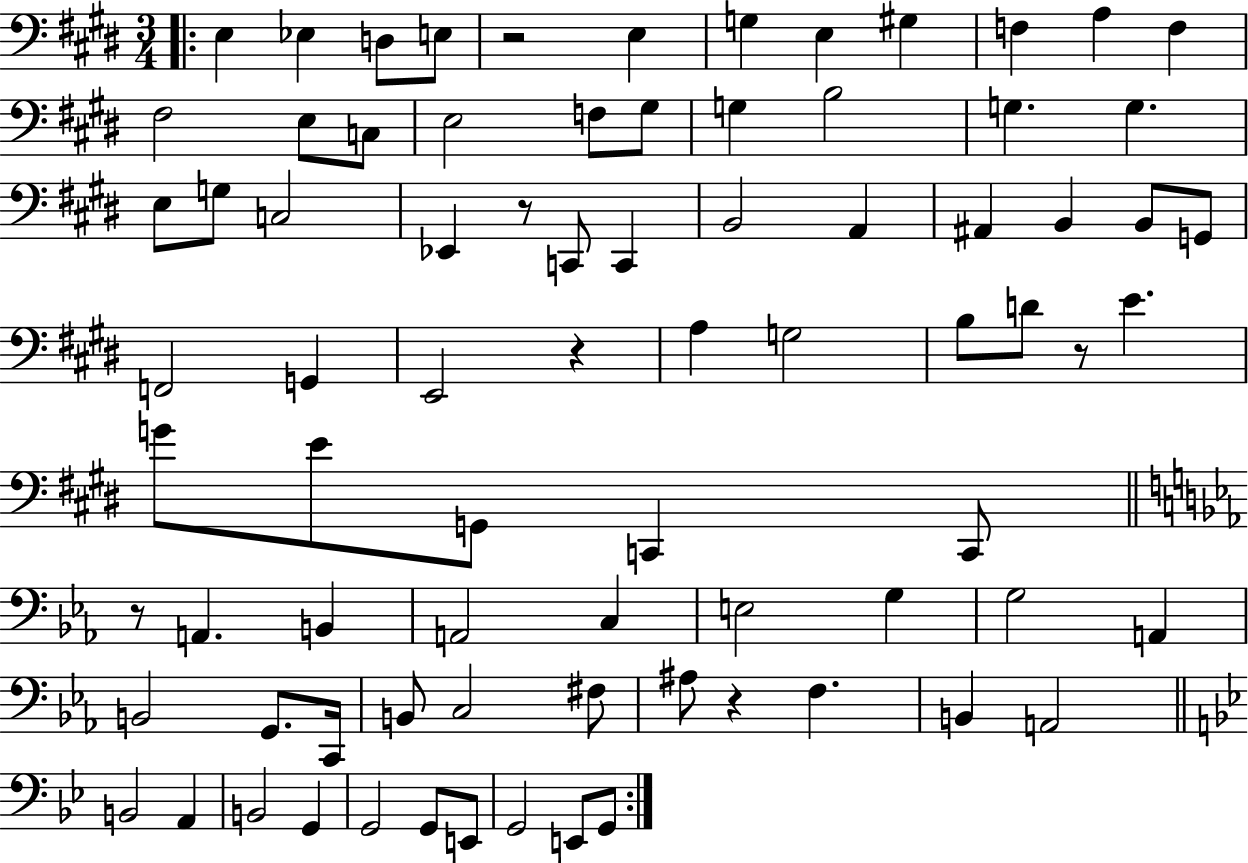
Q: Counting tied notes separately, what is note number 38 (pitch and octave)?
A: G3